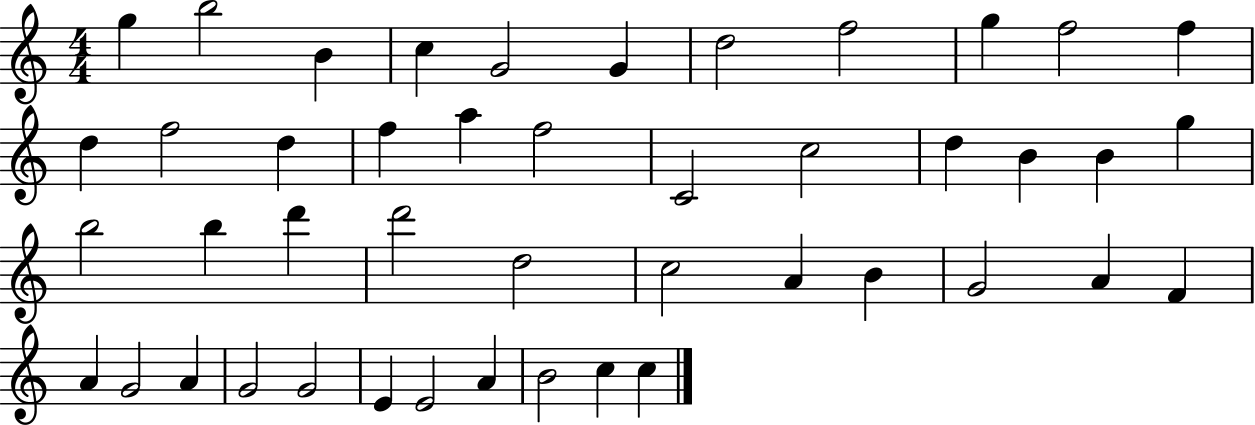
G5/q B5/h B4/q C5/q G4/h G4/q D5/h F5/h G5/q F5/h F5/q D5/q F5/h D5/q F5/q A5/q F5/h C4/h C5/h D5/q B4/q B4/q G5/q B5/h B5/q D6/q D6/h D5/h C5/h A4/q B4/q G4/h A4/q F4/q A4/q G4/h A4/q G4/h G4/h E4/q E4/h A4/q B4/h C5/q C5/q